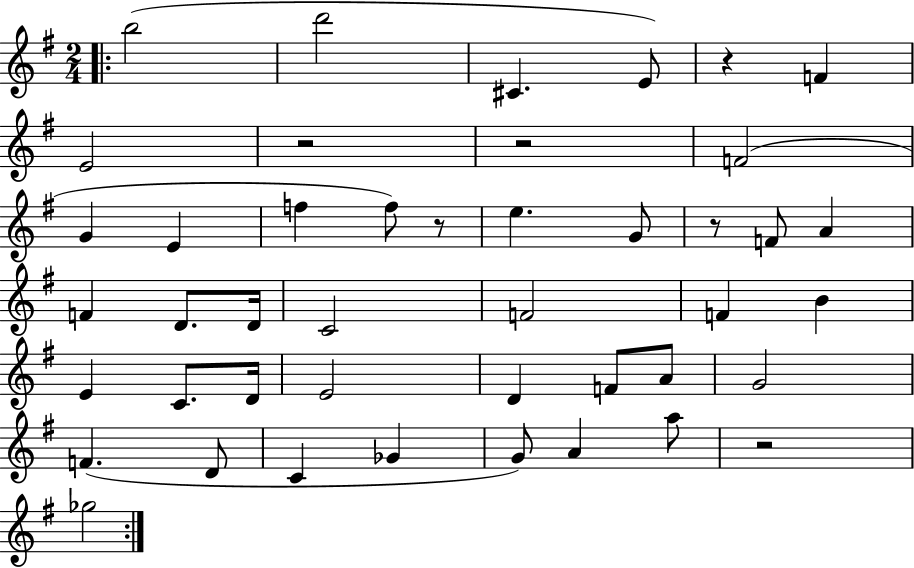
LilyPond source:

{
  \clef treble
  \numericTimeSignature
  \time 2/4
  \key g \major
  \repeat volta 2 { \bar ".|:" b''2( | d'''2 | cis'4. e'8) | r4 f'4 | \break e'2 | r2 | r2 | f'2( | \break g'4 e'4 | f''4 f''8) r8 | e''4. g'8 | r8 f'8 a'4 | \break f'4 d'8. d'16 | c'2 | f'2 | f'4 b'4 | \break e'4 c'8. d'16 | e'2 | d'4 f'8 a'8 | g'2 | \break f'4.( d'8 | c'4 ges'4 | g'8) a'4 a''8 | r2 | \break ges''2 | }
}